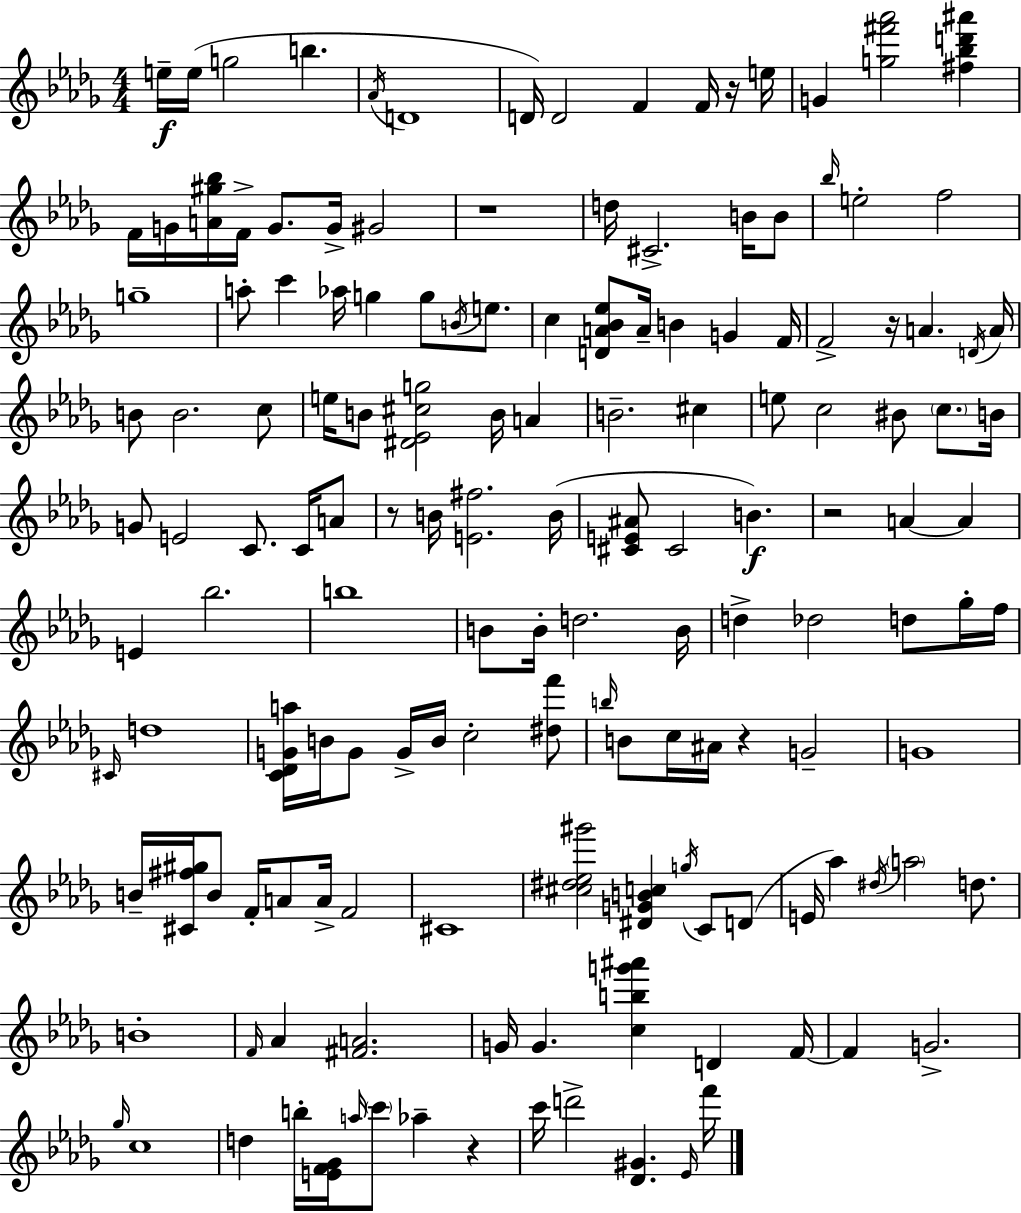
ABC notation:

X:1
T:
M:4/4
L:1/8
K:Bbm
!f!!tenuto!=e/2 (=e/2 =g4 =b3 | {/A/2} =D8 | =D/2) =D4 F2 F/2 z/2 =e/2 | =G2 [=g^f'a']4 [^fb=d'^a']2 |
F/2 =G/2 [=A^gb]/2 !accent!F/2 =G3/2 !accent!=G/2 ^G4 | z8 | =d/2 !accent!^C6 =B/2 =B | {b/2} .=e4 f4 |
!tenuto!=g8 | .=a c'2 _a/2 =g2 =g {/=B/2} =e3/2 | c2 [=D=ABe] !tenuto!=A/2 =B2 =G2 F/2 | !accent!F4 z/2 =A3 {/=D/2} =A/2 |
=B =B6 c | =e/2 =B [^D_E^c=g]4 =B/2 =A2 | !tenuto!=B6 ^c2 | =e c4 ^B c3/2 =B/2 |
=G =E4 C3/2 C/2 =A | z =B/2 [=E^f]6 (=B/2 | [^C=E^A] ^C4 !f!=B3) | z4 =A2- =A2 |
=E2 b6 | =b8 | =B .=B/2 =d6 =B/2 | !accent!=d2 _d4 =d .g/2 f/2 |
{^C/2} =d8 | [CD=G=a]/2 =B/2 =G !accent!=G/2 =B/2 .c4 [^df'] | {=b/2} =B c/2 ^A/2 z2 !tenuto!=G4 | =G8 |
!tenuto!=B/2 [^C^f^g]/2 =B .=F/2 =A !accent!=A/2 =F4 | ^C8 | [^c^de^g']4 [^D=G=B=c]2 {/=g/2} =C (=D | =E/2 a2) {/^d/2} =a4 =d3/2 |
.=B8 | {F/2} A2 [^F=A]6 | =G/2 =G3 [c=b=g'^a']2 =D2 F/2- | F2 !accent!=G6 |
{g/2} c8 | =d2 .=b/2 [=EFG]/2 {=a/2} c' !tenuto!_a2 z2 | c'/2 !accent!=d'4 [_D^G]3 {E/2} f'/2 |]